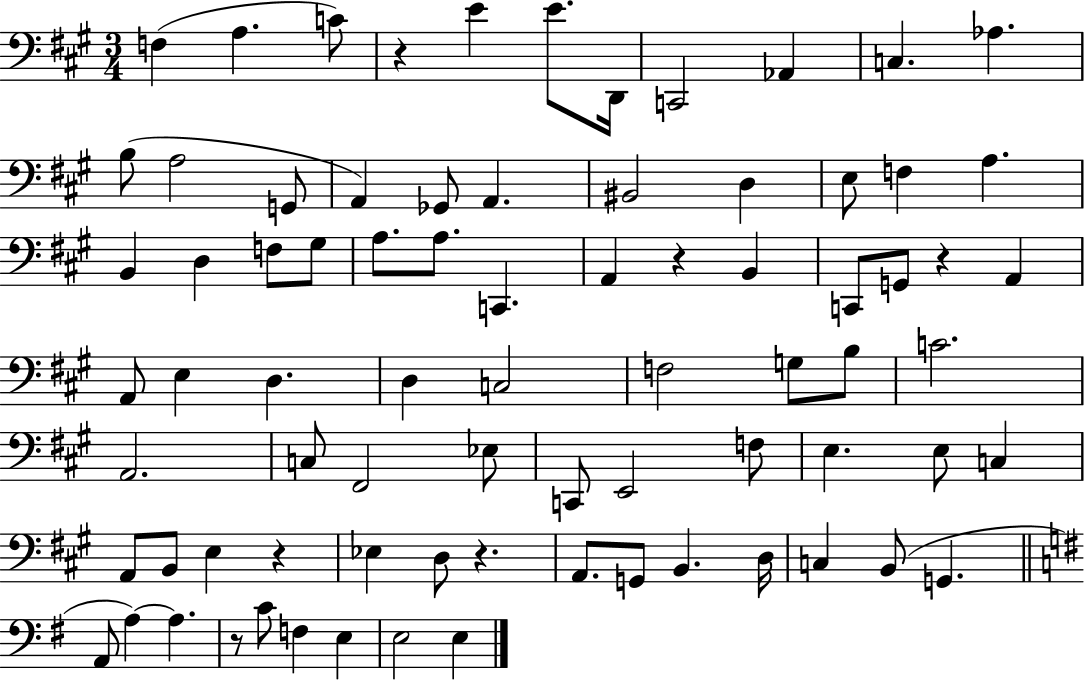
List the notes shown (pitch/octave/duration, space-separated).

F3/q A3/q. C4/e R/q E4/q E4/e. D2/s C2/h Ab2/q C3/q. Ab3/q. B3/e A3/h G2/e A2/q Gb2/e A2/q. B#2/h D3/q E3/e F3/q A3/q. B2/q D3/q F3/e G#3/e A3/e. A3/e. C2/q. A2/q R/q B2/q C2/e G2/e R/q A2/q A2/e E3/q D3/q. D3/q C3/h F3/h G3/e B3/e C4/h. A2/h. C3/e F#2/h Eb3/e C2/e E2/h F3/e E3/q. E3/e C3/q A2/e B2/e E3/q R/q Eb3/q D3/e R/q. A2/e. G2/e B2/q. D3/s C3/q B2/e G2/q. A2/e A3/q A3/q. R/e C4/e F3/q E3/q E3/h E3/q